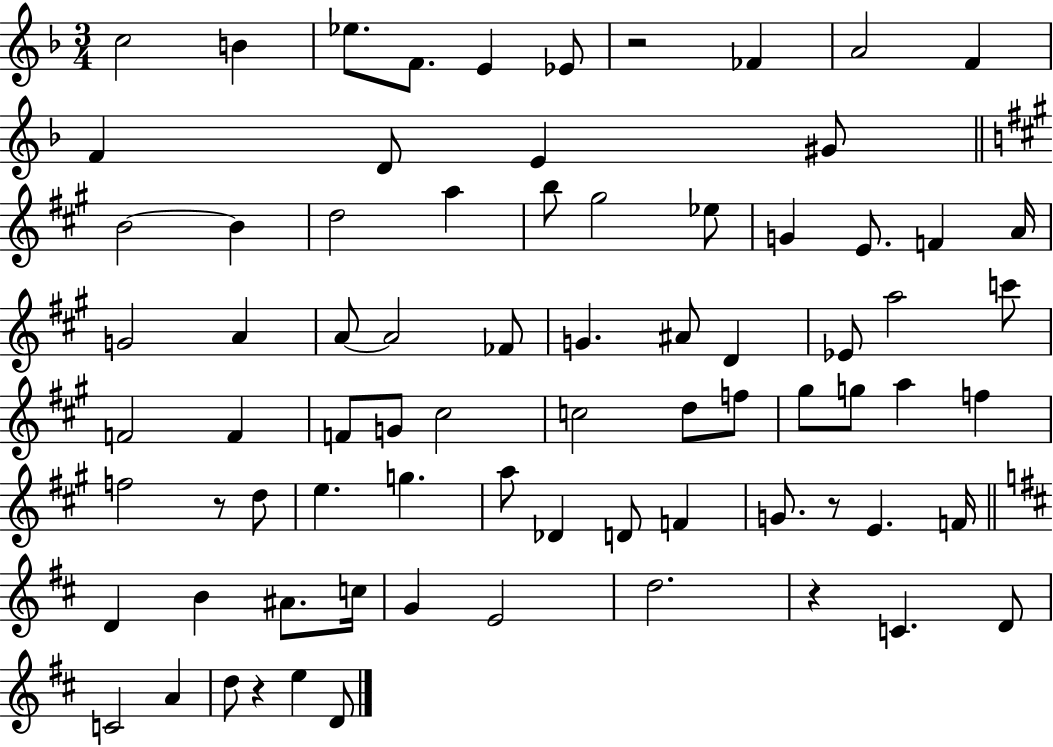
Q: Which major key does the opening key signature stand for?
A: F major